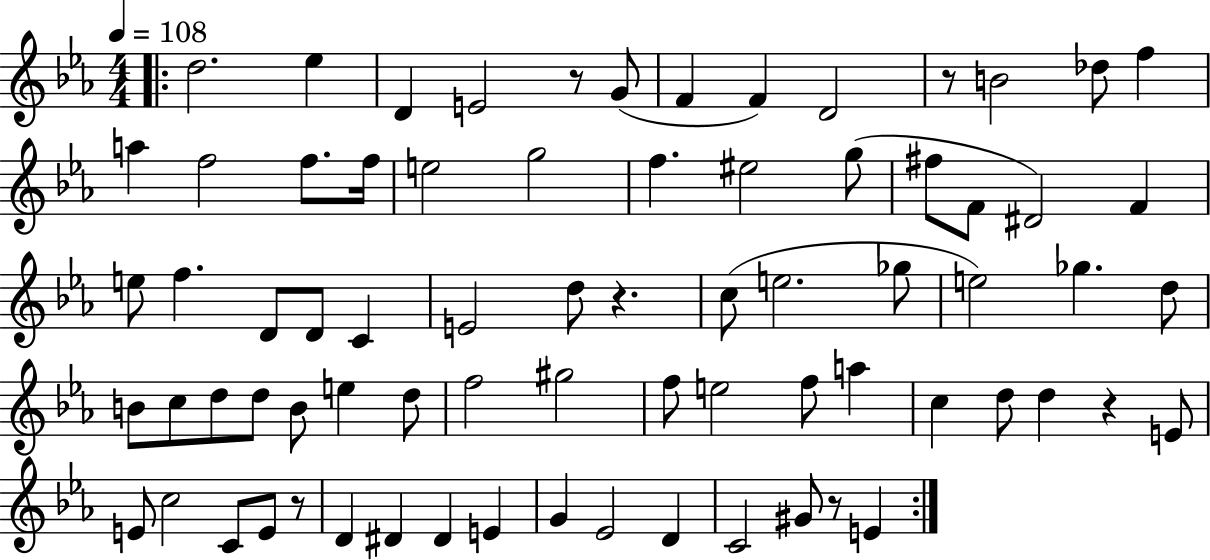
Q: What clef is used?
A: treble